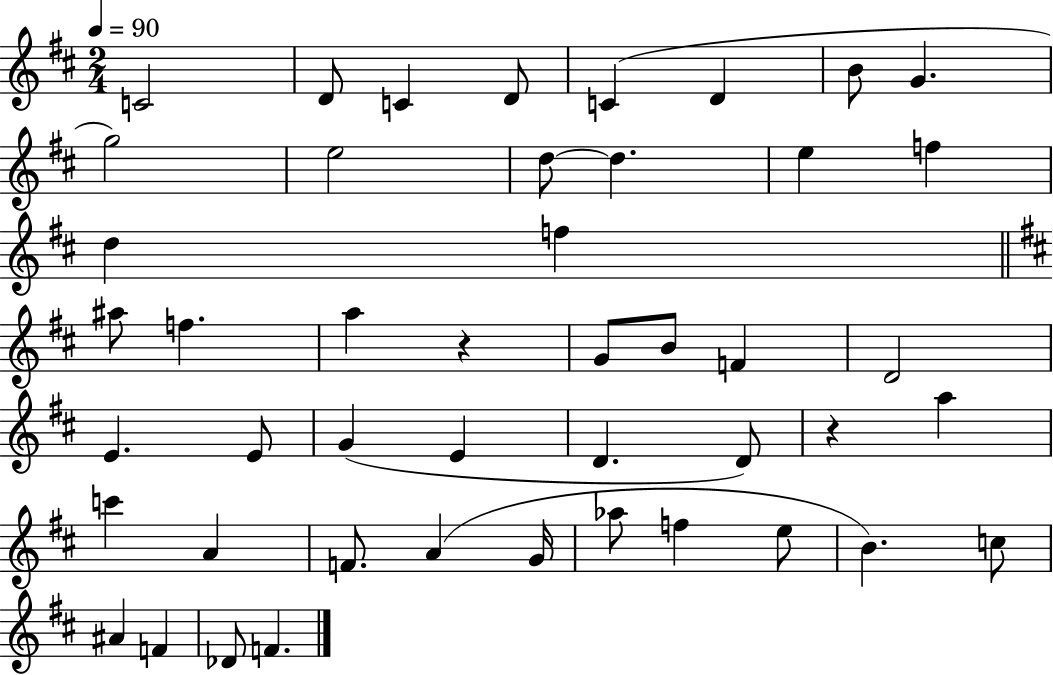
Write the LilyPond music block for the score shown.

{
  \clef treble
  \numericTimeSignature
  \time 2/4
  \key d \major
  \tempo 4 = 90
  c'2 | d'8 c'4 d'8 | c'4( d'4 | b'8 g'4. | \break g''2) | e''2 | d''8~ d''4. | e''4 f''4 | \break d''4 f''4 | \bar "||" \break \key d \major ais''8 f''4. | a''4 r4 | g'8 b'8 f'4 | d'2 | \break e'4. e'8 | g'4( e'4 | d'4. d'8) | r4 a''4 | \break c'''4 a'4 | f'8. a'4( g'16 | aes''8 f''4 e''8 | b'4.) c''8 | \break ais'4 f'4 | des'8 f'4. | \bar "|."
}